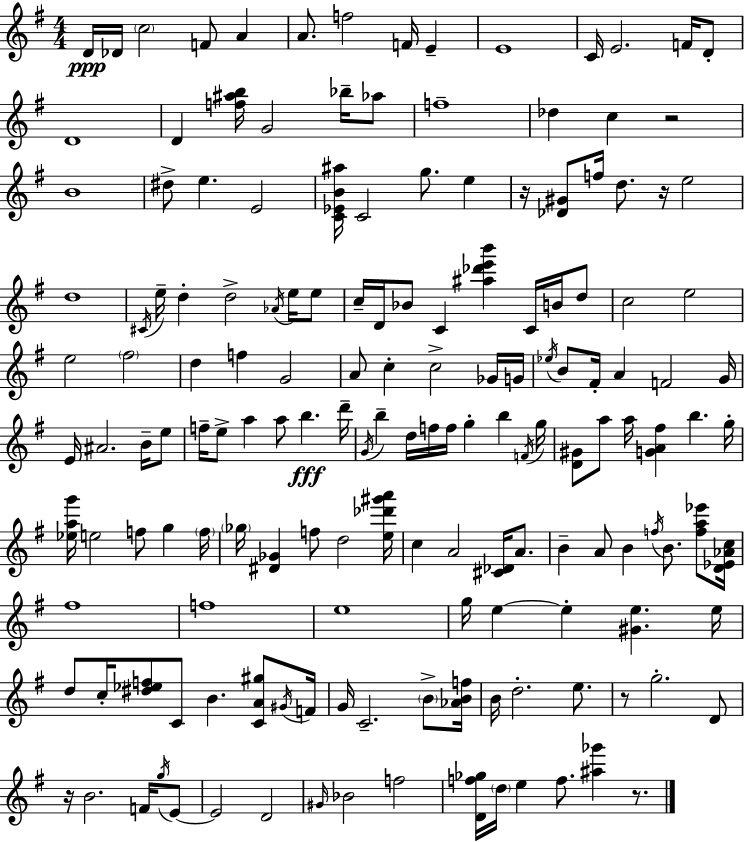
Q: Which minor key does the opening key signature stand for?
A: E minor